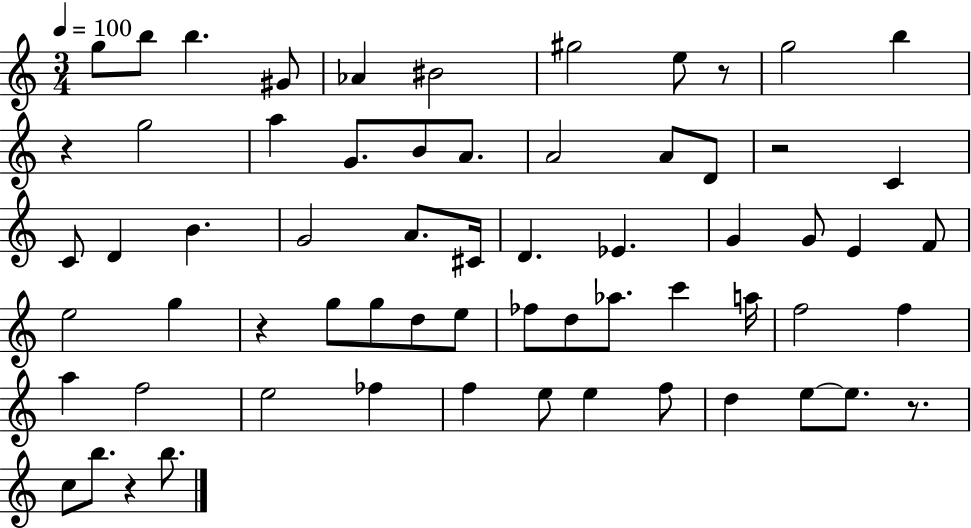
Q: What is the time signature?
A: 3/4